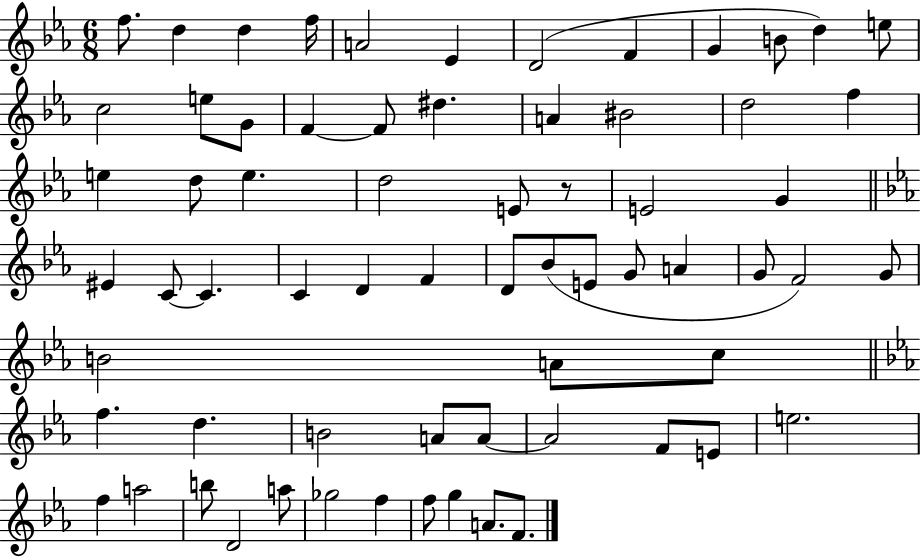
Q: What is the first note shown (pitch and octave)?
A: F5